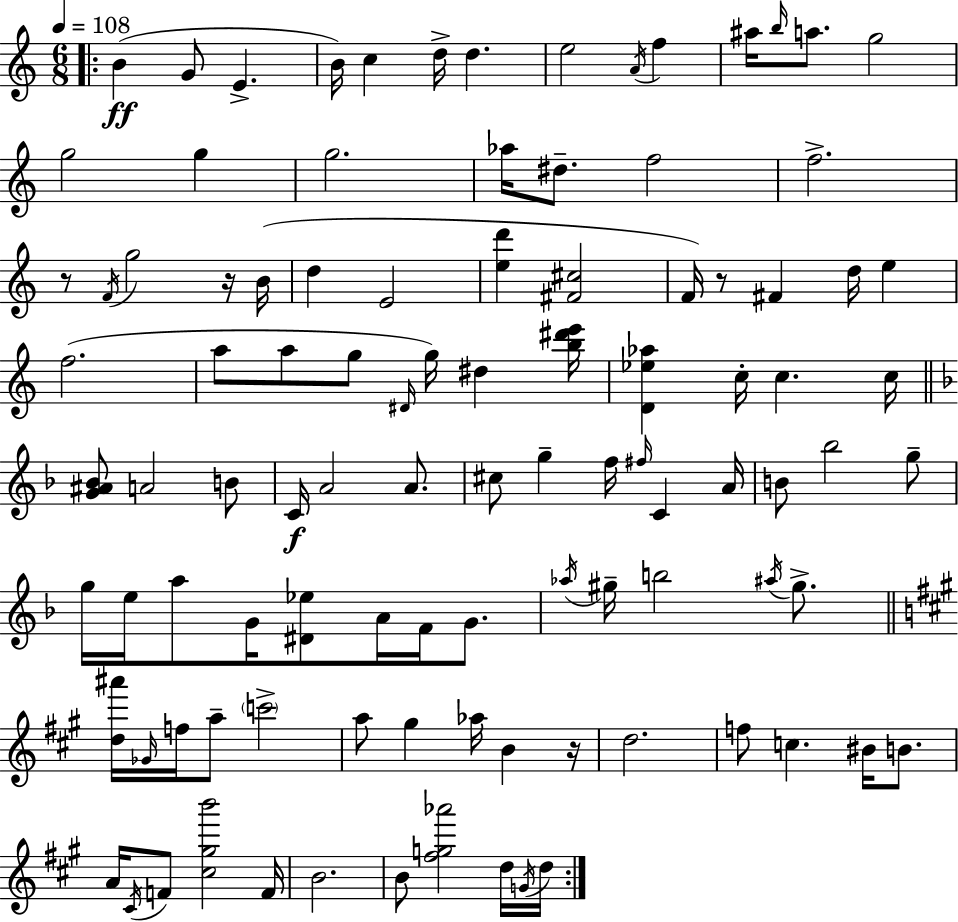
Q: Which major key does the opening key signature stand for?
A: C major